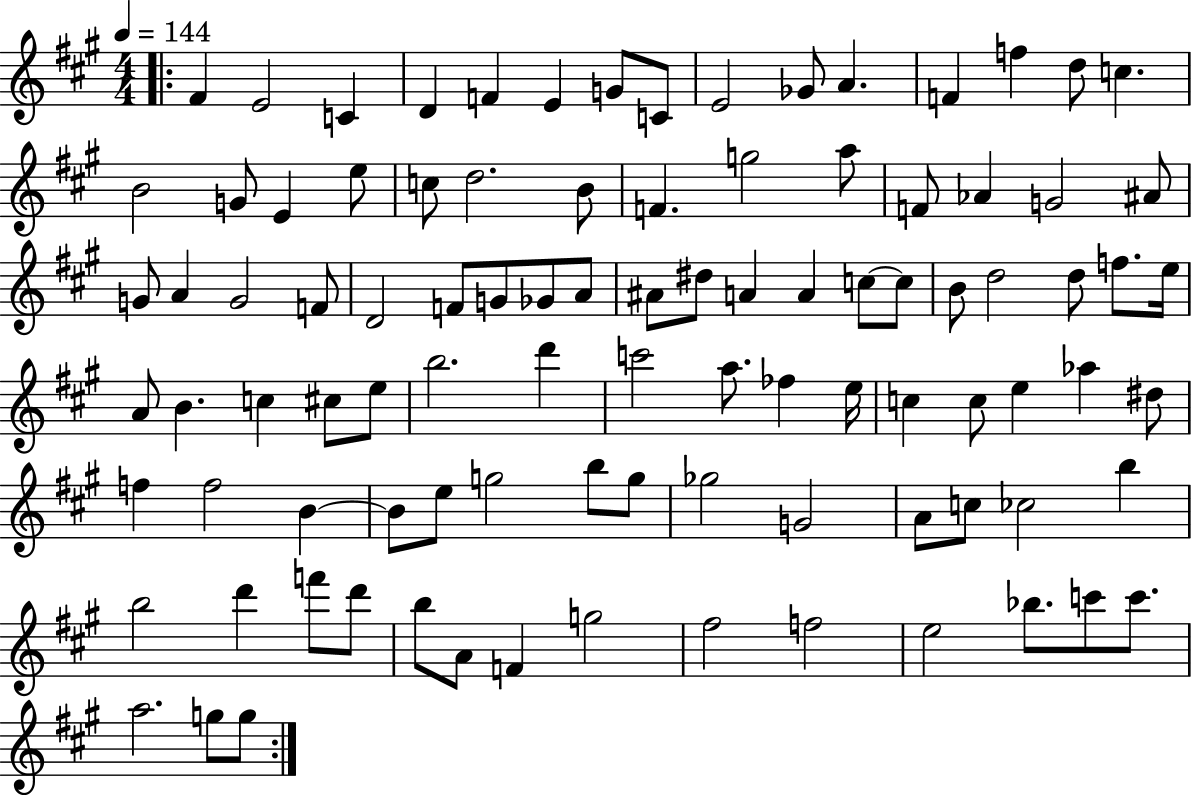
X:1
T:
M:4/4
L:1/8
Q:1/4=144
K:A
|: F2 E4 =C2 | D2 =F2 E2 =G =C | E4 _G A3 | =F2 =f2 d =c3 |
B4 =G E2 e | =c d6 B | =F3 =g4 a | =F _A2 =G4 ^A |
=G A2 =G4 =F | D4 =F =G _G A | ^A ^d =A2 =A2 =c- =c | B d4 d =f3/2 e/2 |
A B3 =c2 ^c e | b6 d'2 | =c'4 a3/2 _f2 e/2 | =c2 =c e2 _a2 ^d |
=f2 =f4 B2- | B e =g4 b =g | _g4 =G4 | A =c _c4 b2 |
b4 d'2 =f' d' | b A =F2 =g4 | f4 =f4 | e4 _b3/2 =c' =c'3/2 |
a6 =g =g :|